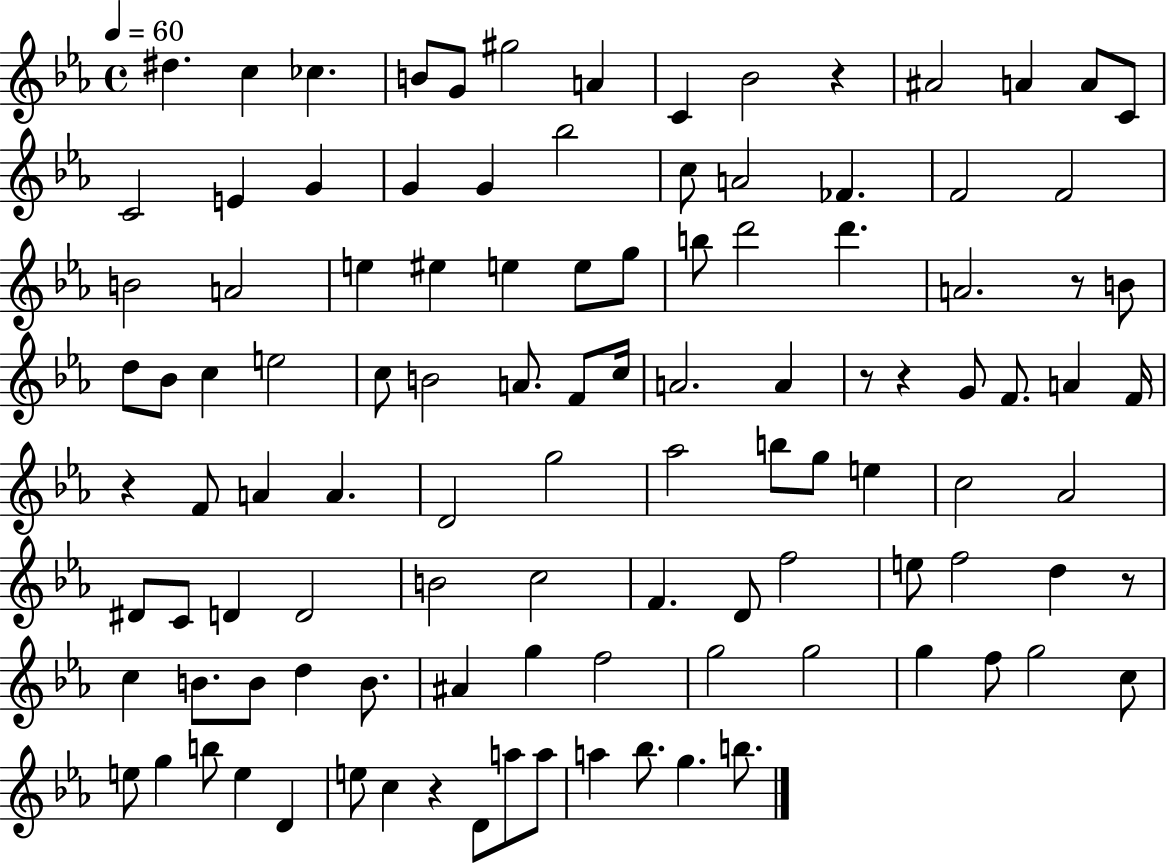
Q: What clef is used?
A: treble